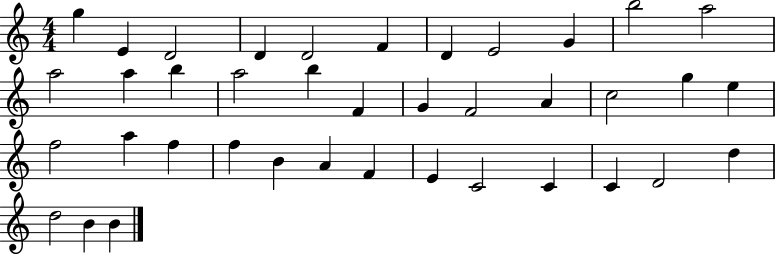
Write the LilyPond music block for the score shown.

{
  \clef treble
  \numericTimeSignature
  \time 4/4
  \key c \major
  g''4 e'4 d'2 | d'4 d'2 f'4 | d'4 e'2 g'4 | b''2 a''2 | \break a''2 a''4 b''4 | a''2 b''4 f'4 | g'4 f'2 a'4 | c''2 g''4 e''4 | \break f''2 a''4 f''4 | f''4 b'4 a'4 f'4 | e'4 c'2 c'4 | c'4 d'2 d''4 | \break d''2 b'4 b'4 | \bar "|."
}